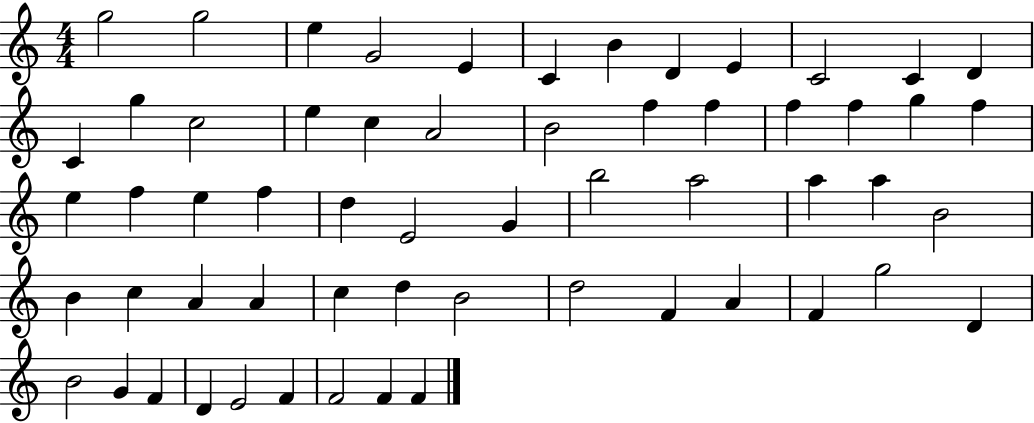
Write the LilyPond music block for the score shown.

{
  \clef treble
  \numericTimeSignature
  \time 4/4
  \key c \major
  g''2 g''2 | e''4 g'2 e'4 | c'4 b'4 d'4 e'4 | c'2 c'4 d'4 | \break c'4 g''4 c''2 | e''4 c''4 a'2 | b'2 f''4 f''4 | f''4 f''4 g''4 f''4 | \break e''4 f''4 e''4 f''4 | d''4 e'2 g'4 | b''2 a''2 | a''4 a''4 b'2 | \break b'4 c''4 a'4 a'4 | c''4 d''4 b'2 | d''2 f'4 a'4 | f'4 g''2 d'4 | \break b'2 g'4 f'4 | d'4 e'2 f'4 | f'2 f'4 f'4 | \bar "|."
}